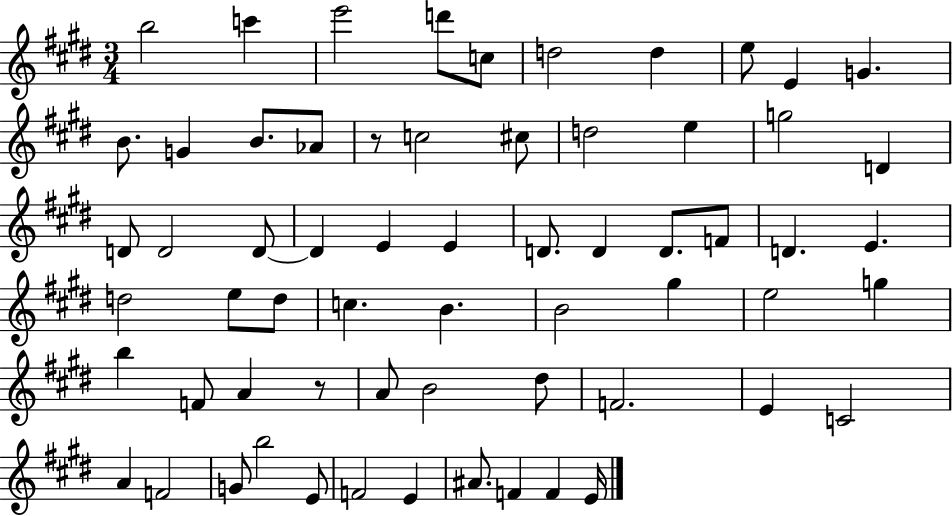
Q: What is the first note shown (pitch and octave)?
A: B5